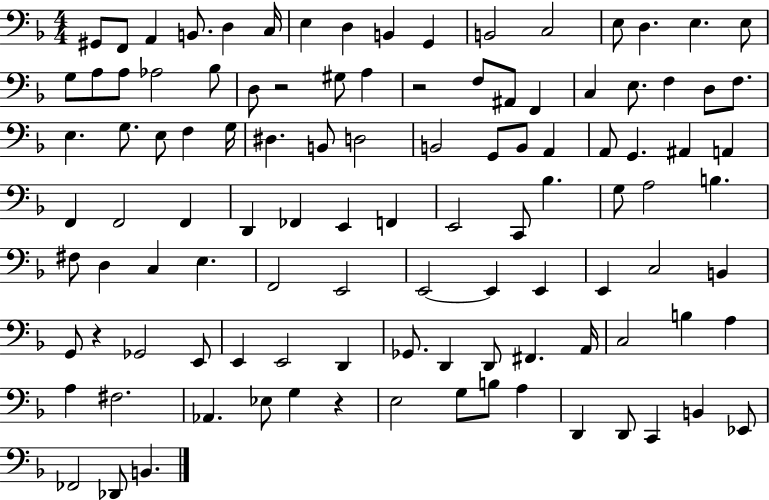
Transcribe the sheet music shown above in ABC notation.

X:1
T:
M:4/4
L:1/8
K:F clef=bass
^G,, F,, A,,2 =B,,3/2 D,2 C,/2 | E,2 D,2 =B,,2 G,,2 | =B,,4 C,4 | E, D,3 E,3 E, |
G, A, A, _A,4 B, | D, z4 ^G, A,2 | z4 F, ^A,, F,,2 | C,2 E,3/2 F,2 D, F,3/2 |
E,3 G,3/2 E, F,2 G,/2 | ^D,3 =B,, =D,4 | =B,,4 G,, =B,, A,,2 | A,, G,,3 ^A,,2 =A,,2 |
F,,2 F,,4 F,,2 | D,,2 _F,,2 E,,2 =F,,2 | E,,4 C,, B,3 | G, A,4 =B,3 |
^F, D,2 C,2 E,3 | F,,4 E,,4 | E,,4- E,,2 E,,2 | E,,2 C,4 =B,,2 |
G,, z2 _G,,4 E,, | E,,2 E,,4 D,,2 | _G,,3/2 D,,2 D,, ^F,,3 A,,/2 | C,4 =B,2 A,2 |
A,2 ^F,6 | _A,,3 _E, G,2 z2 | E,4 G, =B, A,2 | D,,2 D,, C,,2 =B,,2 _E,, |
_F,,4 _D,, =B,,3 |]